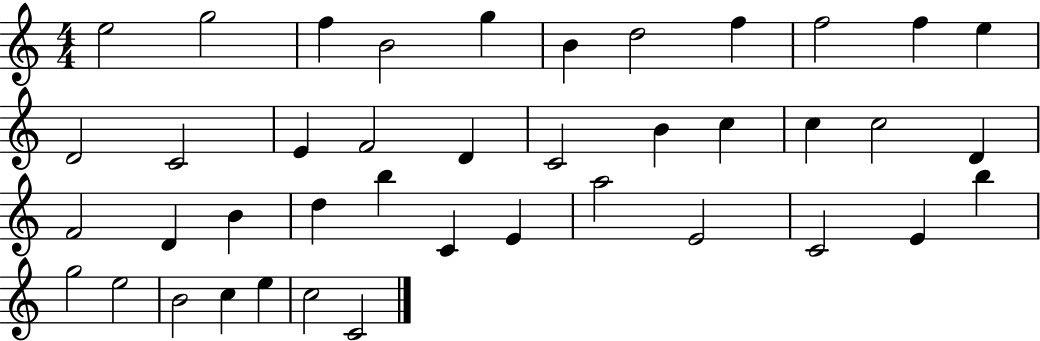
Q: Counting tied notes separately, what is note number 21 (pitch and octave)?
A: C5